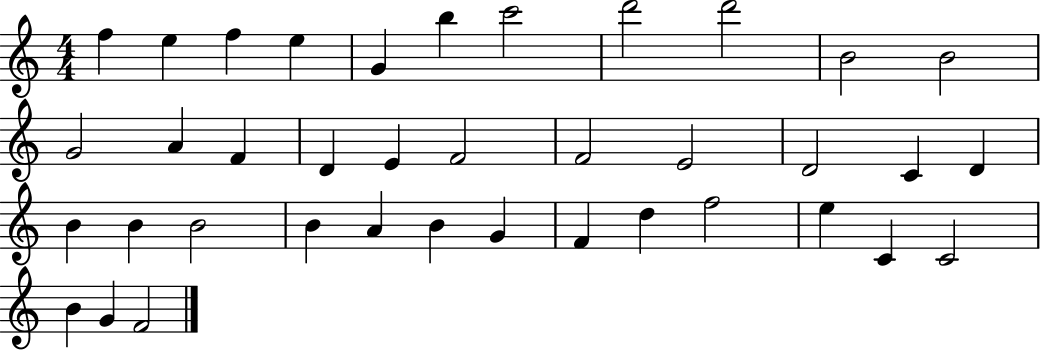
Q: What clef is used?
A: treble